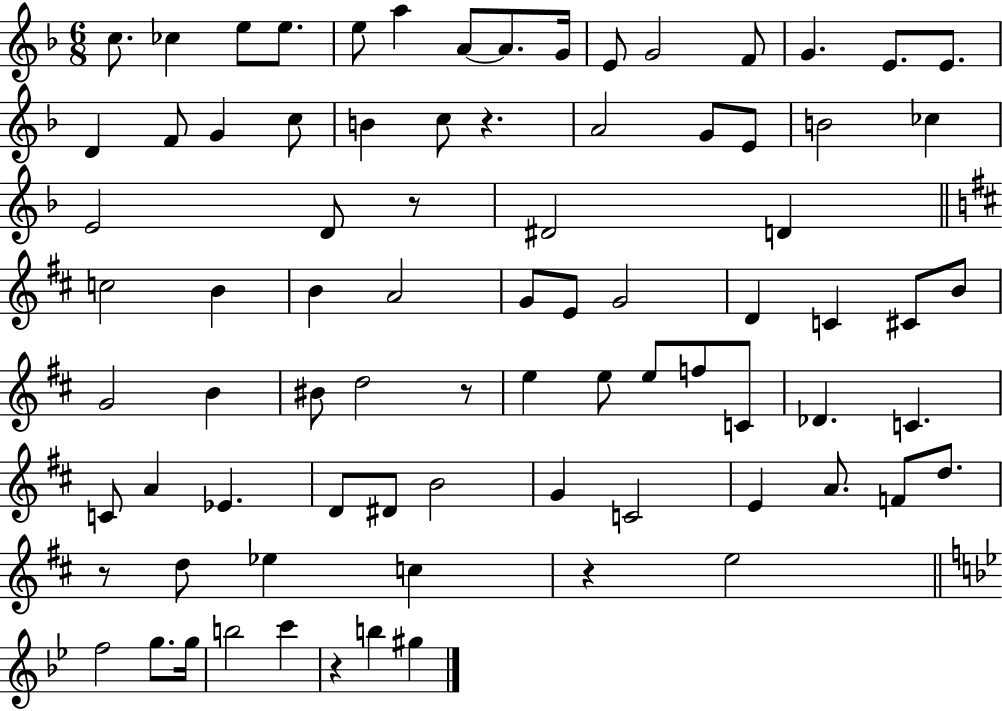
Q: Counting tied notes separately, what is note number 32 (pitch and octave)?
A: B4